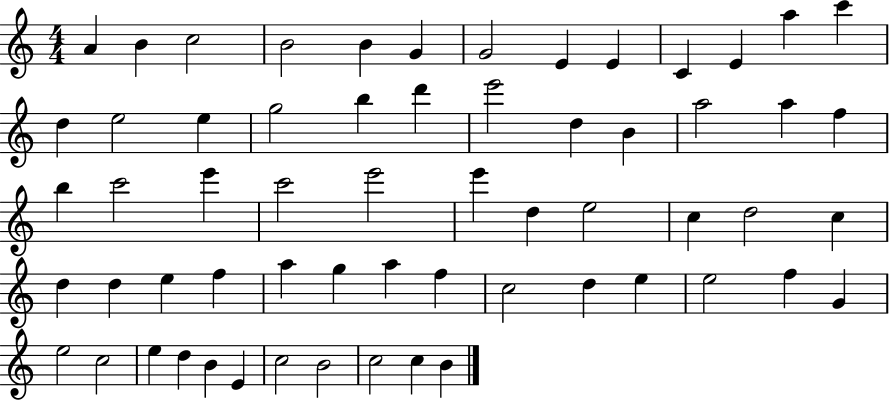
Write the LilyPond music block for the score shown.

{
  \clef treble
  \numericTimeSignature
  \time 4/4
  \key c \major
  a'4 b'4 c''2 | b'2 b'4 g'4 | g'2 e'4 e'4 | c'4 e'4 a''4 c'''4 | \break d''4 e''2 e''4 | g''2 b''4 d'''4 | e'''2 d''4 b'4 | a''2 a''4 f''4 | \break b''4 c'''2 e'''4 | c'''2 e'''2 | e'''4 d''4 e''2 | c''4 d''2 c''4 | \break d''4 d''4 e''4 f''4 | a''4 g''4 a''4 f''4 | c''2 d''4 e''4 | e''2 f''4 g'4 | \break e''2 c''2 | e''4 d''4 b'4 e'4 | c''2 b'2 | c''2 c''4 b'4 | \break \bar "|."
}